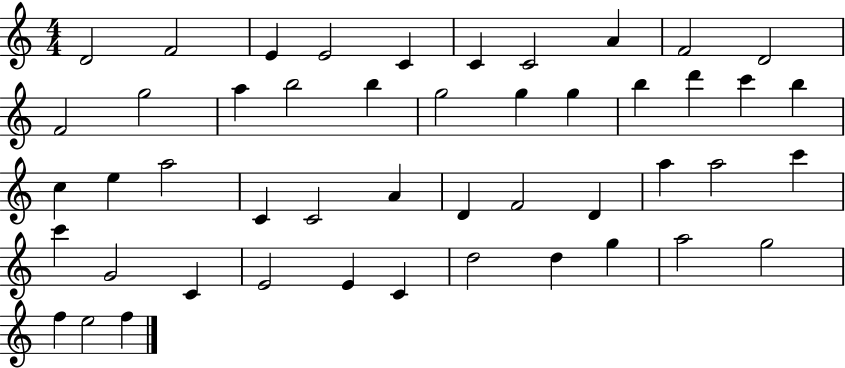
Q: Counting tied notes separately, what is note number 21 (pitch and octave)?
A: C6